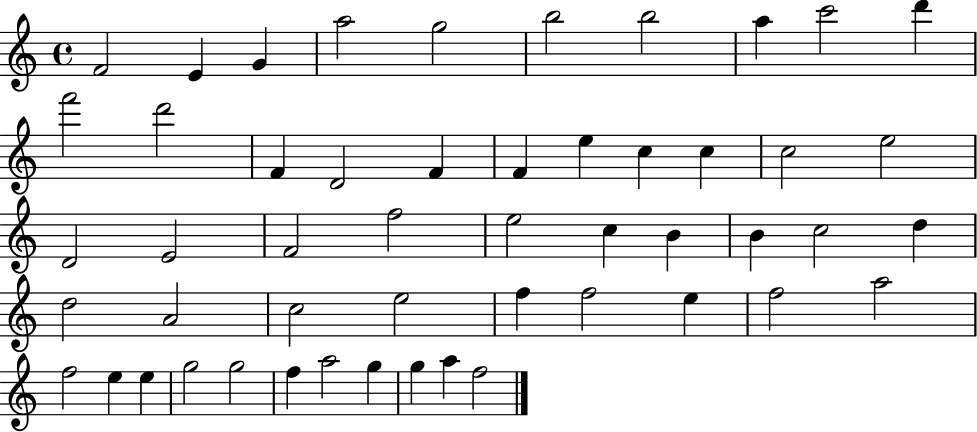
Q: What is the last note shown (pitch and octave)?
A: F5